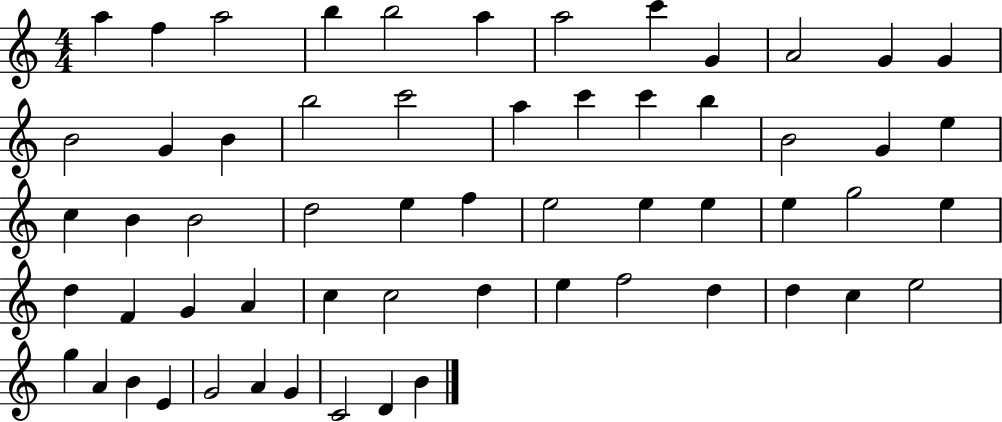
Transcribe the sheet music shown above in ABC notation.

X:1
T:
M:4/4
L:1/8
K:C
a2 f2 a4 | b2 b4 a2 | a4 c'2 G2 | A4 G2 G2 |
B4 G2 B2 | b4 c'4 | a2 c'2 c'2 b2 | B4 G2 e2 |
c2 B2 B4 | d4 e2 f2 | e4 e2 e2 | e2 g4 e2 |
d2 F2 G2 A2 | c2 c4 d2 | e2 f4 d2 | d2 c2 e4 |
g2 A2 B2 E2 | G4 A2 G2 | C4 D2 B2 |]